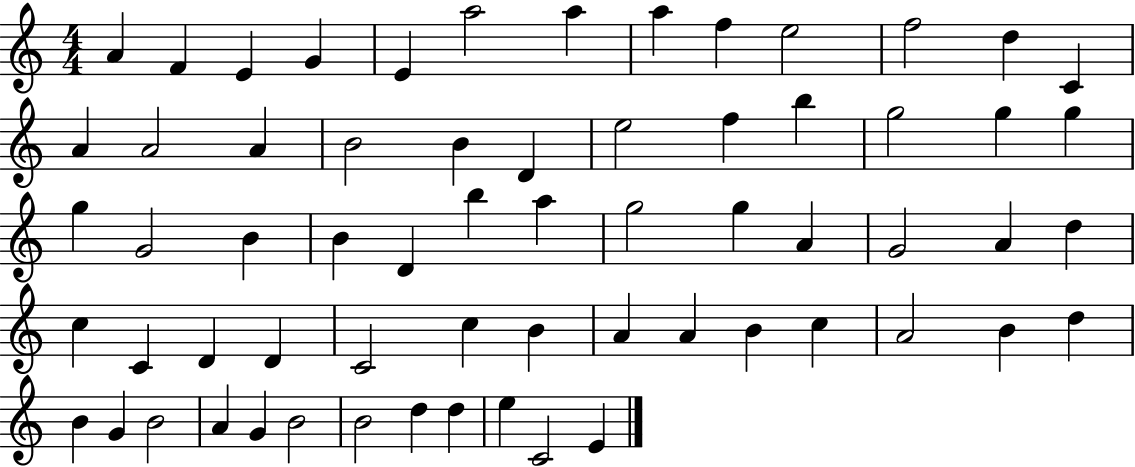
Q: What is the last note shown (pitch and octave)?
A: E4